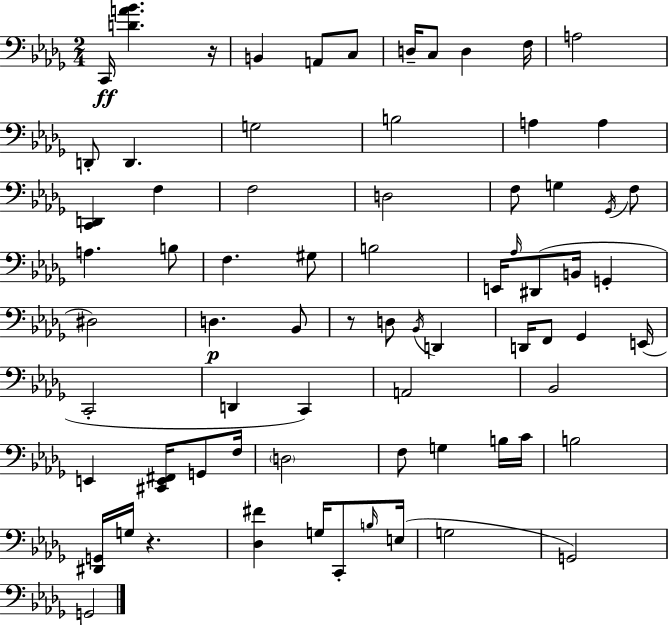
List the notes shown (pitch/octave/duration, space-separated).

C2/s [D4,A4,Bb4]/q. R/s B2/q A2/e C3/e D3/s C3/e D3/q F3/s A3/h D2/e D2/q. G3/h B3/h A3/q A3/q [C2,D2]/q F3/q F3/h D3/h F3/e G3/q {Gb2/s} F3/e A3/q. B3/e F3/q. G#3/e B3/h E2/s {Ab3/s} D#2/e B2/s G2/q D#3/h D3/q. Bb2/e R/e D3/e {Bb2/s} D2/q D2/s F2/e Gb2/q E2/s C2/h D2/q C2/q A2/h Bb2/h E2/q [C#2,E2,F#2]/s G2/e F3/s D3/h F3/e G3/q B3/s C4/s B3/h [D#2,G2]/s G3/s R/q. [Db3,F#4]/q G3/s C2/e {B3/s} E3/s G3/h G2/h G2/h